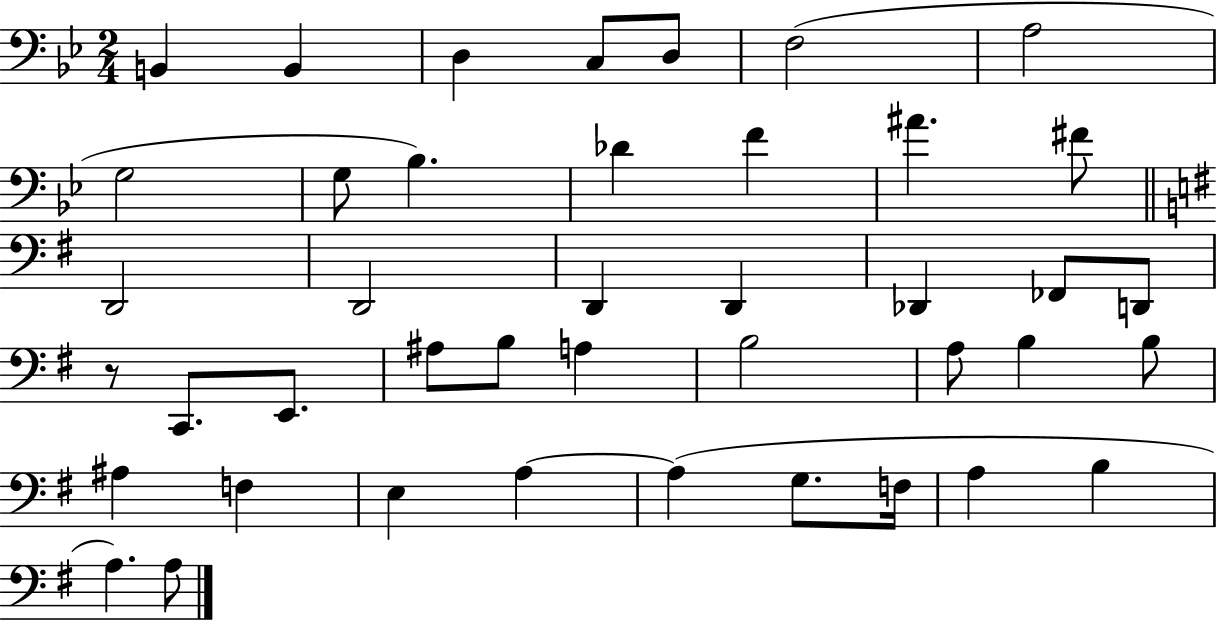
B2/q B2/q D3/q C3/e D3/e F3/h A3/h G3/h G3/e Bb3/q. Db4/q F4/q A#4/q. F#4/e D2/h D2/h D2/q D2/q Db2/q Fb2/e D2/e R/e C2/e. E2/e. A#3/e B3/e A3/q B3/h A3/e B3/q B3/e A#3/q F3/q E3/q A3/q A3/q G3/e. F3/s A3/q B3/q A3/q. A3/e